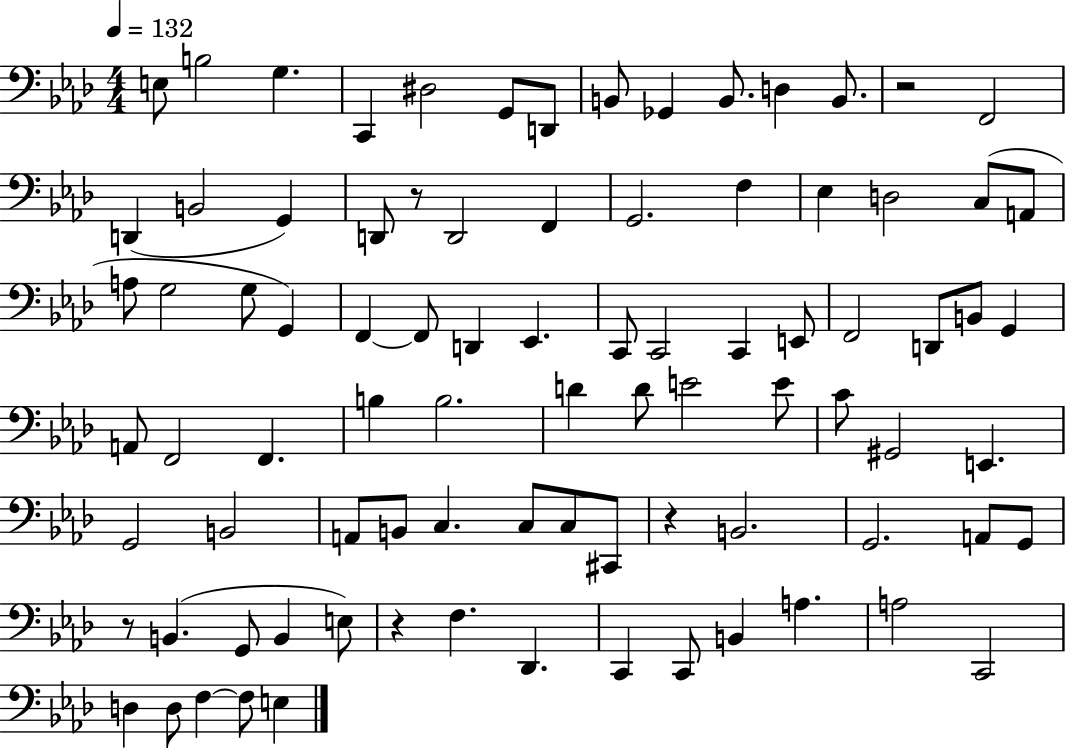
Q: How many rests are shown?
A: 5